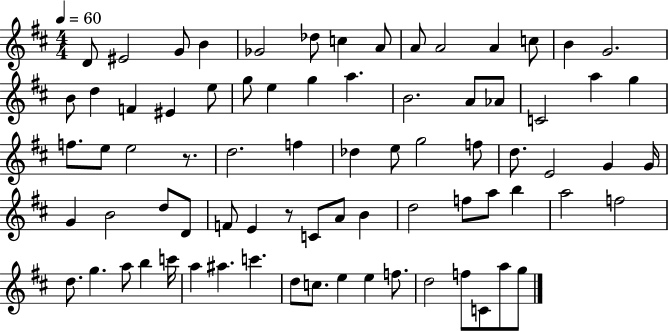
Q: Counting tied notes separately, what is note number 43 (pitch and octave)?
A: G4